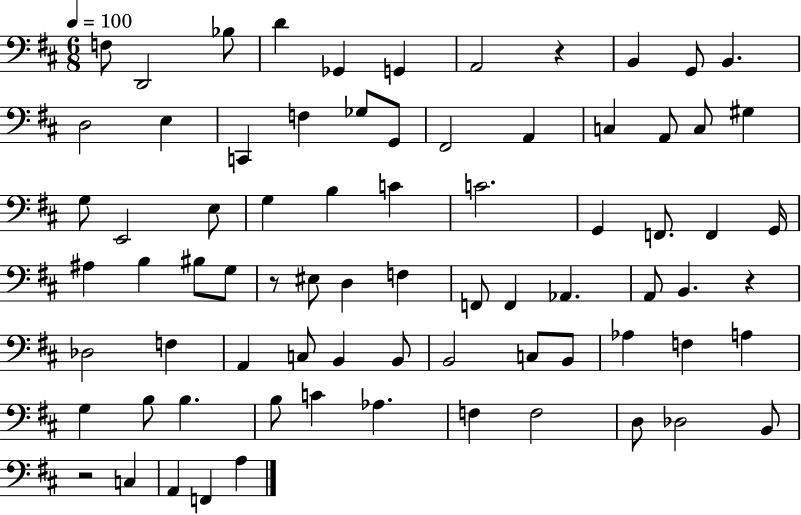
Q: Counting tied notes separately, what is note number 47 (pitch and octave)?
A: F3